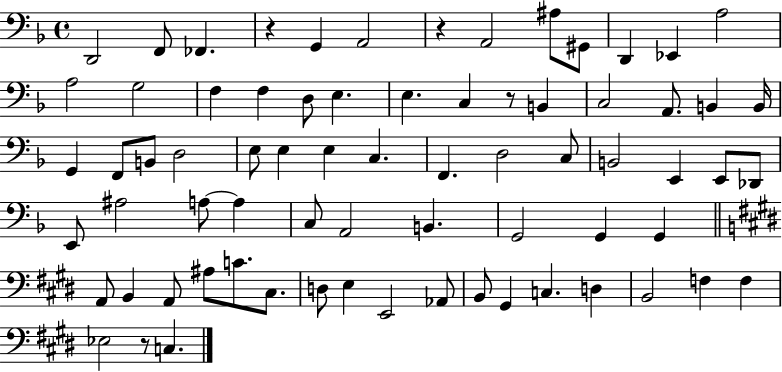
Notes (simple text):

D2/h F2/e Fb2/q. R/q G2/q A2/h R/q A2/h A#3/e G#2/e D2/q Eb2/q A3/h A3/h G3/h F3/q F3/q D3/e E3/q. E3/q. C3/q R/e B2/q C3/h A2/e. B2/q B2/s G2/q F2/e B2/e D3/h E3/e E3/q E3/q C3/q. F2/q. D3/h C3/e B2/h E2/q E2/e Db2/e E2/e A#3/h A3/e A3/q C3/e A2/h B2/q. G2/h G2/q G2/q A2/e B2/q A2/e A#3/e C4/e. C#3/e. D3/e E3/q E2/h Ab2/e B2/e G#2/q C3/q. D3/q B2/h F3/q F3/q Eb3/h R/e C3/q.